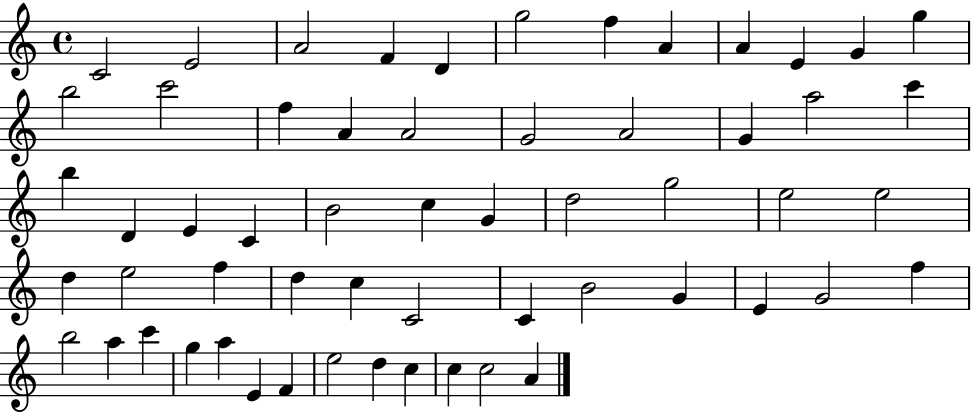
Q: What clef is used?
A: treble